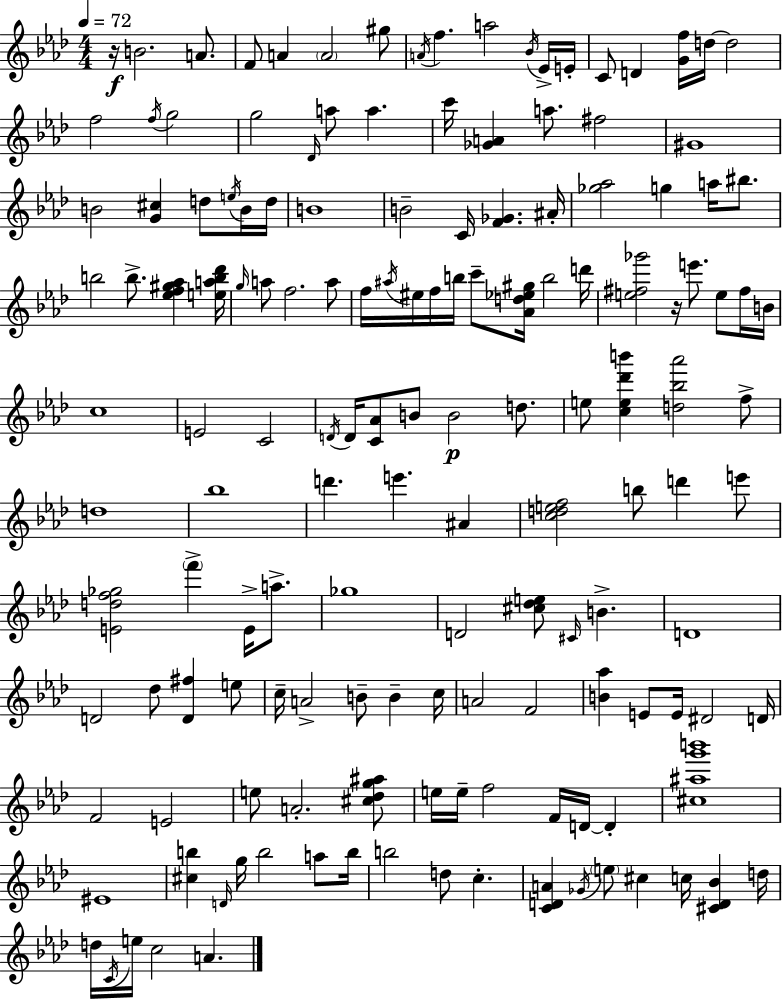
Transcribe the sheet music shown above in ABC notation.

X:1
T:
M:4/4
L:1/8
Q:1/4=72
K:Ab
!f!z/2 =B6 =A3/2 | F =A2 =A4 ^g | {/=A/2} f3 =a4 {/B/2} !accent!E/2 .=E/2 | C =D2 [Gf]/2 =d/2- =d4 |
f4 {/f/2} g4 | g4 {D/2} =a =a3 | c'/2 [_G=A]2 =a3/2 ^f4 | ^G8 |
=B4 [G^c]2 =d {/=e/2} =B/2 =d/2 | =B8 | !tenuto!=B4 C/2 [F_G]3 .^A/2 | [_ga]4 =g2 =a/2 ^b3/2 |
=b4 !accent!=b3/2 [ef^ga]2 [=e=a=bd']/2 | {g/2} =a f6 =a | f/2 {/^a/2} ^e/2 f/2 =b/2 !tenuto!c' [_A=d_e^g]/2 =b4 =d'/2 | [=e^f_g']4 z/2 =e'3/2 =e ^f/2 =B/2 |
c8 | =E4 C4 | {/=D/2} =D/2 [CA] =B !p!=B4 =d3/2 | =e [c=ed'=b']2 [=d_ba']4 !accent!f |
=d8 | b8 | =d'3 =e'3 ^A2 | [c=d=ef]4 =b =d'2 =e' |
[=E=df_g]4 !accent!f'2 !accent!=E/2 !accent!=a3/2 | _g8 | =D4 [^c_d=e] {^C/2} !accent!=B3 | =D8 |
=D4 _d [=D^f]2 =e | !tenuto!c/2 !accent!=A4 !tenuto!=B !tenuto!=B2 c/2 | =A4 F4 | [=Ba]2 =E =E/2 ^D4 =D/2 |
F4 =E4 | =e .=A6 [^cdg^a] | =e/2 !tenuto!=e/2 f4 F/2 =D/2- .=D2 | [^c^ag'=b']8 |
^E8 | [^c=b]2 {=D/2} g/2 =b4 =a =b/2 | =b4 =d .c3 | [C=D=A]2 {/_G/2} =e ^c2 =c/2 [^C=DB]2 =d/2 |
=d/2 {/C/2} =e/2 c4 =A3 |]